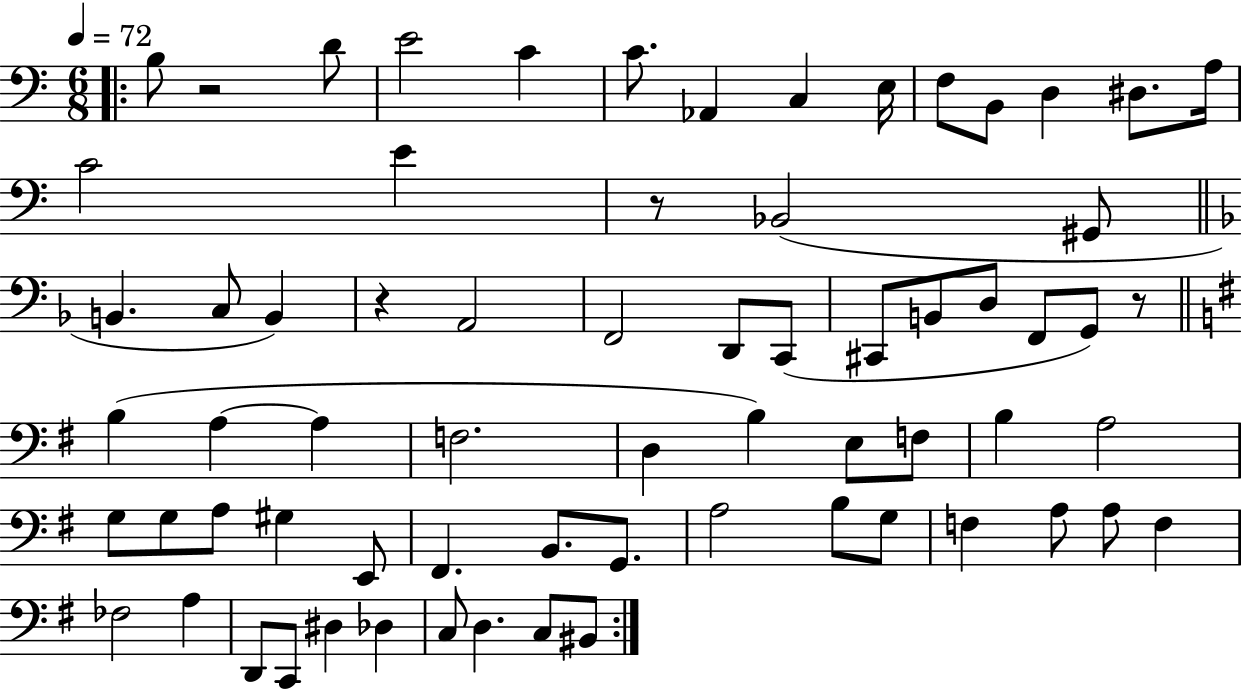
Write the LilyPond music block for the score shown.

{
  \clef bass
  \numericTimeSignature
  \time 6/8
  \key c \major
  \tempo 4 = 72
  \repeat volta 2 { \bar ".|:" b8 r2 d'8 | e'2 c'4 | c'8. aes,4 c4 e16 | f8 b,8 d4 dis8. a16 | \break c'2 e'4 | r8 bes,2( gis,8 | \bar "||" \break \key d \minor b,4. c8 b,4) | r4 a,2 | f,2 d,8 c,8( | cis,8 b,8 d8 f,8 g,8) r8 | \break \bar "||" \break \key g \major b4( a4~ a4 | f2. | d4 b4) e8 f8 | b4 a2 | \break g8 g8 a8 gis4 e,8 | fis,4. b,8. g,8. | a2 b8 g8 | f4 a8 a8 f4 | \break fes2 a4 | d,8 c,8 dis4 des4 | c8 d4. c8 bis,8 | }
}